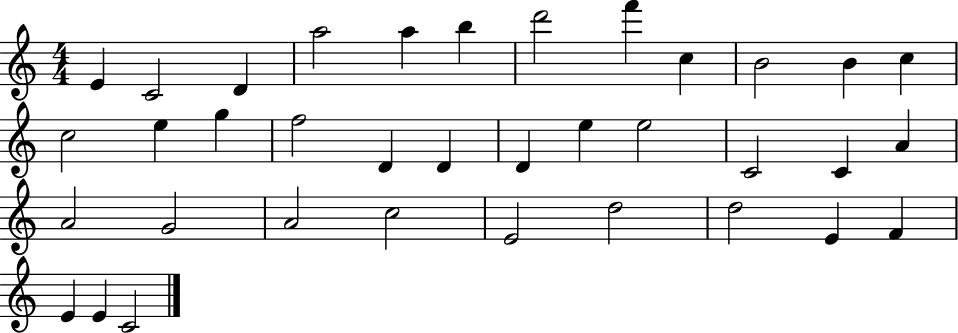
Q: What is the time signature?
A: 4/4